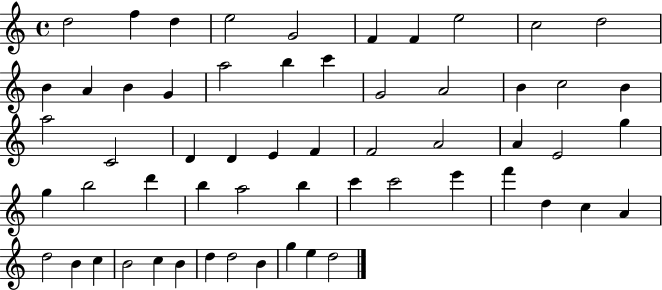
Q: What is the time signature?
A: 4/4